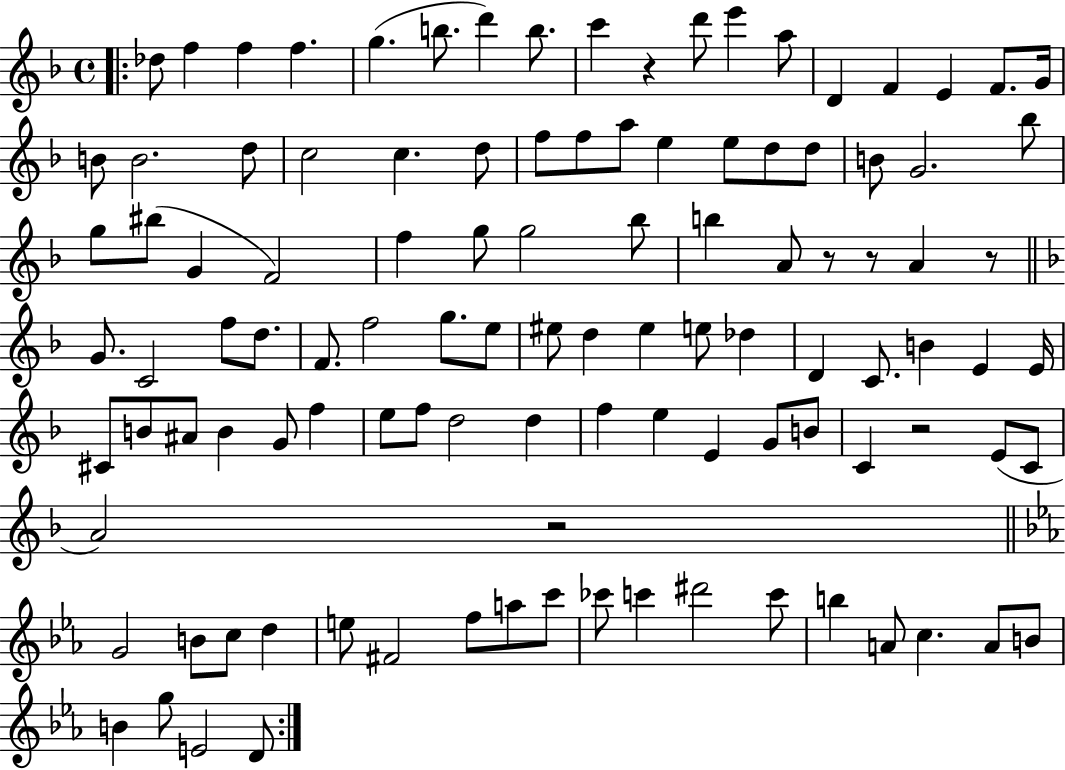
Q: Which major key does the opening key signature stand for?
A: F major